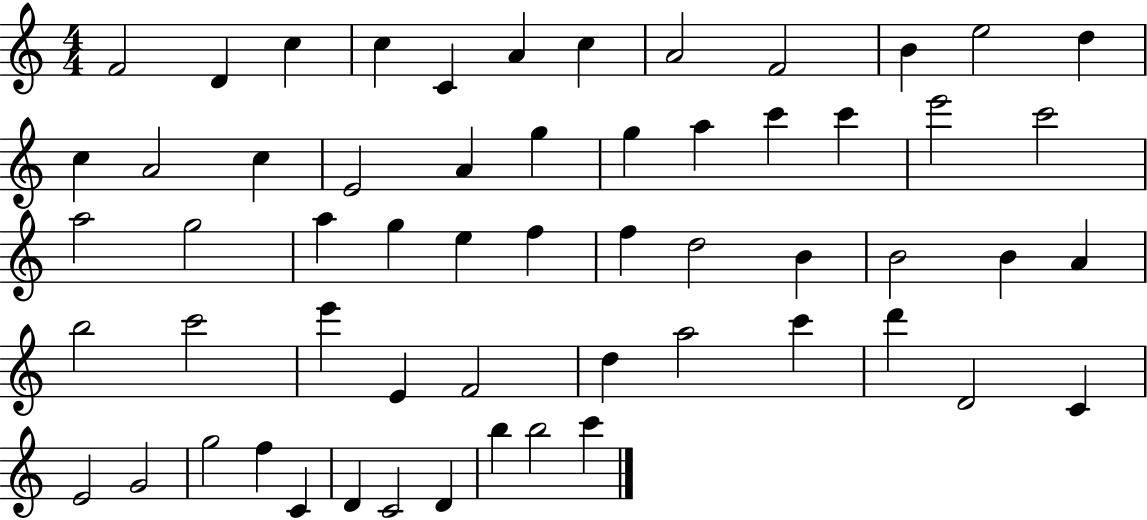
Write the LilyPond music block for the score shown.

{
  \clef treble
  \numericTimeSignature
  \time 4/4
  \key c \major
  f'2 d'4 c''4 | c''4 c'4 a'4 c''4 | a'2 f'2 | b'4 e''2 d''4 | \break c''4 a'2 c''4 | e'2 a'4 g''4 | g''4 a''4 c'''4 c'''4 | e'''2 c'''2 | \break a''2 g''2 | a''4 g''4 e''4 f''4 | f''4 d''2 b'4 | b'2 b'4 a'4 | \break b''2 c'''2 | e'''4 e'4 f'2 | d''4 a''2 c'''4 | d'''4 d'2 c'4 | \break e'2 g'2 | g''2 f''4 c'4 | d'4 c'2 d'4 | b''4 b''2 c'''4 | \break \bar "|."
}